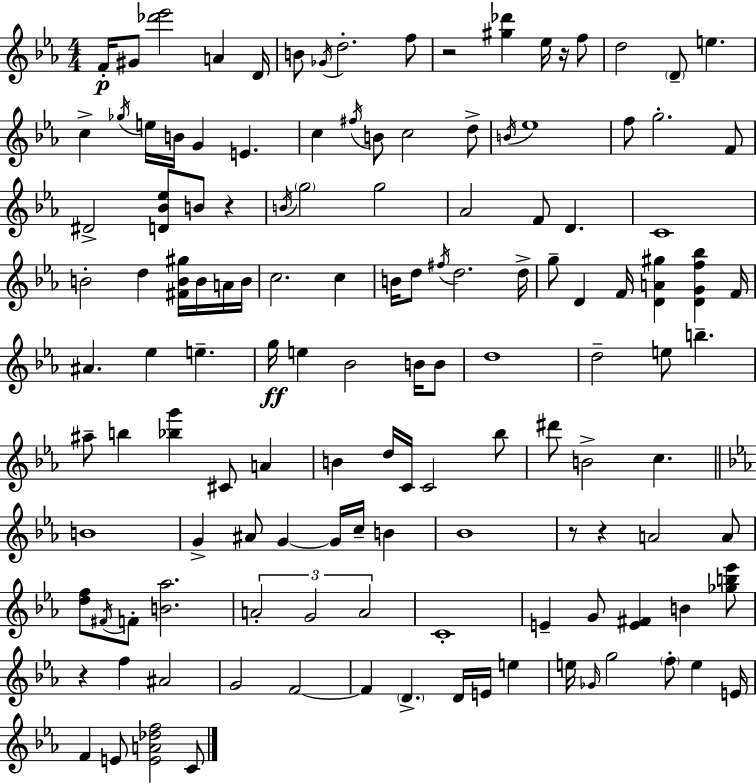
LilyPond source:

{
  \clef treble
  \numericTimeSignature
  \time 4/4
  \key ees \major
  f'16-.\p gis'8 <des''' ees'''>2 a'4 d'16 | b'8 \acciaccatura { ges'16 } d''2.-. f''8 | r2 <gis'' des'''>4 ees''16 r16 f''8 | d''2 \parenthesize d'8-- e''4. | \break c''4-> \acciaccatura { ges''16 } e''16 b'16 g'4 e'4. | c''4 \acciaccatura { fis''16 } b'8 c''2 d''8-> | \acciaccatura { b'16 } ees''1 | f''8 g''2.-. f'8 | \break dis'2-> <d' bes' ees''>8 b'8 r4 | \acciaccatura { b'16 } \parenthesize g''2 g''2 | aes'2 f'8 d'4. | c'1 | \break b'2-. d''4 <fis' b' gis''>16 b'16 a'16 b'16 | c''2. c''4 | b'16 d''8 \acciaccatura { fis''16 } d''2. d''16-> | g''8-- d'4 f'16 <d' a' gis''>4 <d' g' f'' bes''>4 f'16 | \break ais'4. ees''4 e''4.-- | g''16\ff e''4 bes'2 b'16 b'8 | d''1 | d''2-- e''8 b''4.-- | \break ais''8-- b''4 <bes'' g'''>4 cis'8 a'4 | b'4 d''16 c'16 c'2 bes''8 | dis'''8 b'2-> c''4. | \bar "||" \break \key ees \major b'1 | g'4-> ais'8 g'4~ g'16 c''16-- b'4 | bes'1 | r8 r4 a'2 a'8 | \break <d'' f''>8 \acciaccatura { fis'16 } f'8-. <b' aes''>2. | \tuplet 3/2 { a'2-. g'2 a'2 } | c'1-. | e'4-- g'8 <e' fis'>4 b'4 <ges'' b'' ees'''>8 | \break r4 f''4 ais'2 | g'2 f'2~ | f'4 \parenthesize d'4.-> d'16 e'16 e''4 | e''16 \grace { ges'16 } g''2 \parenthesize f''8-. e''4 e'16 | \break f'4 e'8 <e' a' des'' f''>2 c'8 | \bar "|."
}